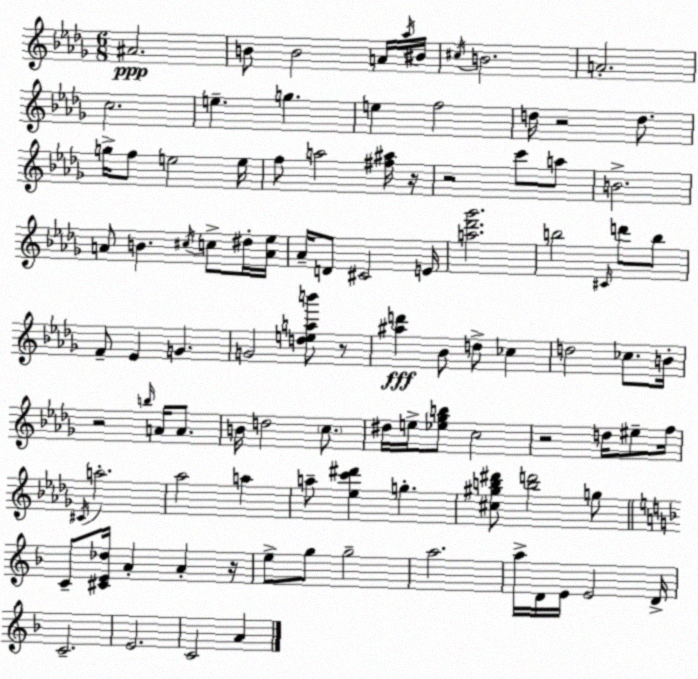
X:1
T:
M:6/8
L:1/8
K:Bbm
!ppp!^A6 | =B =B4 =A/2 {/_a/2} ^B/2 | {/^c/2} =B6 | .=A6 |
c6 | !tenuto!=e3 =g3 | =e2 f4 | =d/2 z4 =d3/2 |
!accent!=g/2 f =e4 =e/2 | f =a4 [^f^a]/2 z/2 | z4 c' =a | !accent!=B6 |
=A =B3 {/^c/2} !accent!=c .^d/2 [=Ae]/2 | !tenuto!A/2 =D ^C4 =E/2 | [=ad'g']6 | =b4 {^C/2} =d' =b |
!tenuto!F E2 =G3 | =G4 [=d=e=a=b'] z | !fff![^a=d']2 B !accent!=d _c2 | =d4 _c3/2 .=B/2 |
z4 {=b/2} =A/2 =A3/2 | =B/2 =d4 c3/2 | ^d/2 !accent!=e/2 [_eg=b] c4 | z4 =d/2 !tenuto!^e f/2 |
{/^C/2} .=a6 | a4 =a2 | !tenuto!=a [ec'^d']2 .=g3 | [^c^g=b^d'] [=b=d']4 =g ||
K:F
!tenuto!C [^CE_d]/2 .A2 .A2 z/2 | !accent!e g !tenuto!g4 | a6 | !accent!a/2 D/2 E/2 E4 !accent!D/2 |
!tenuto!C6 | E6 | C4 A2 |]